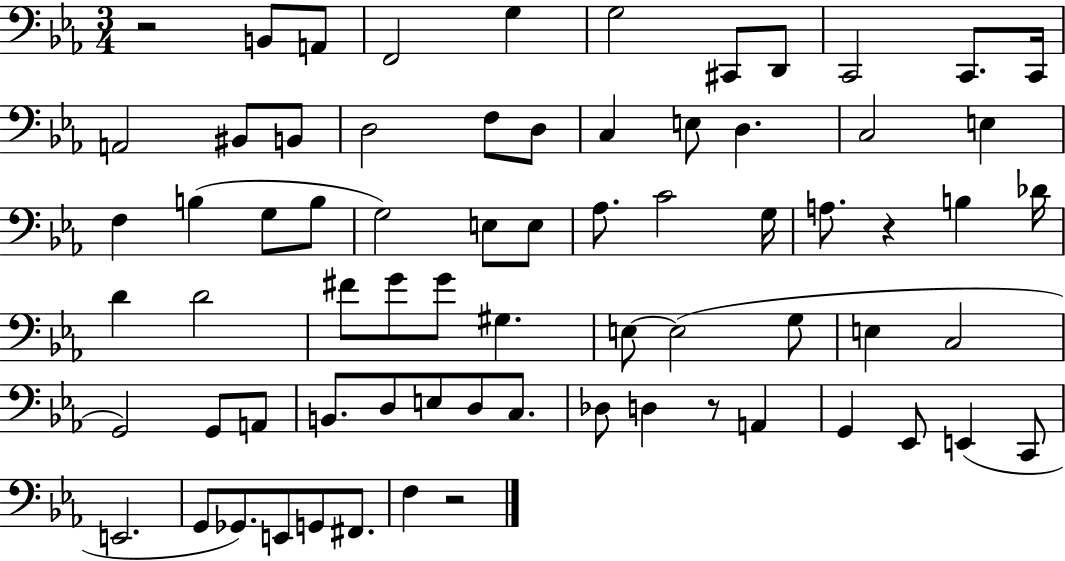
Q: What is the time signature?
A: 3/4